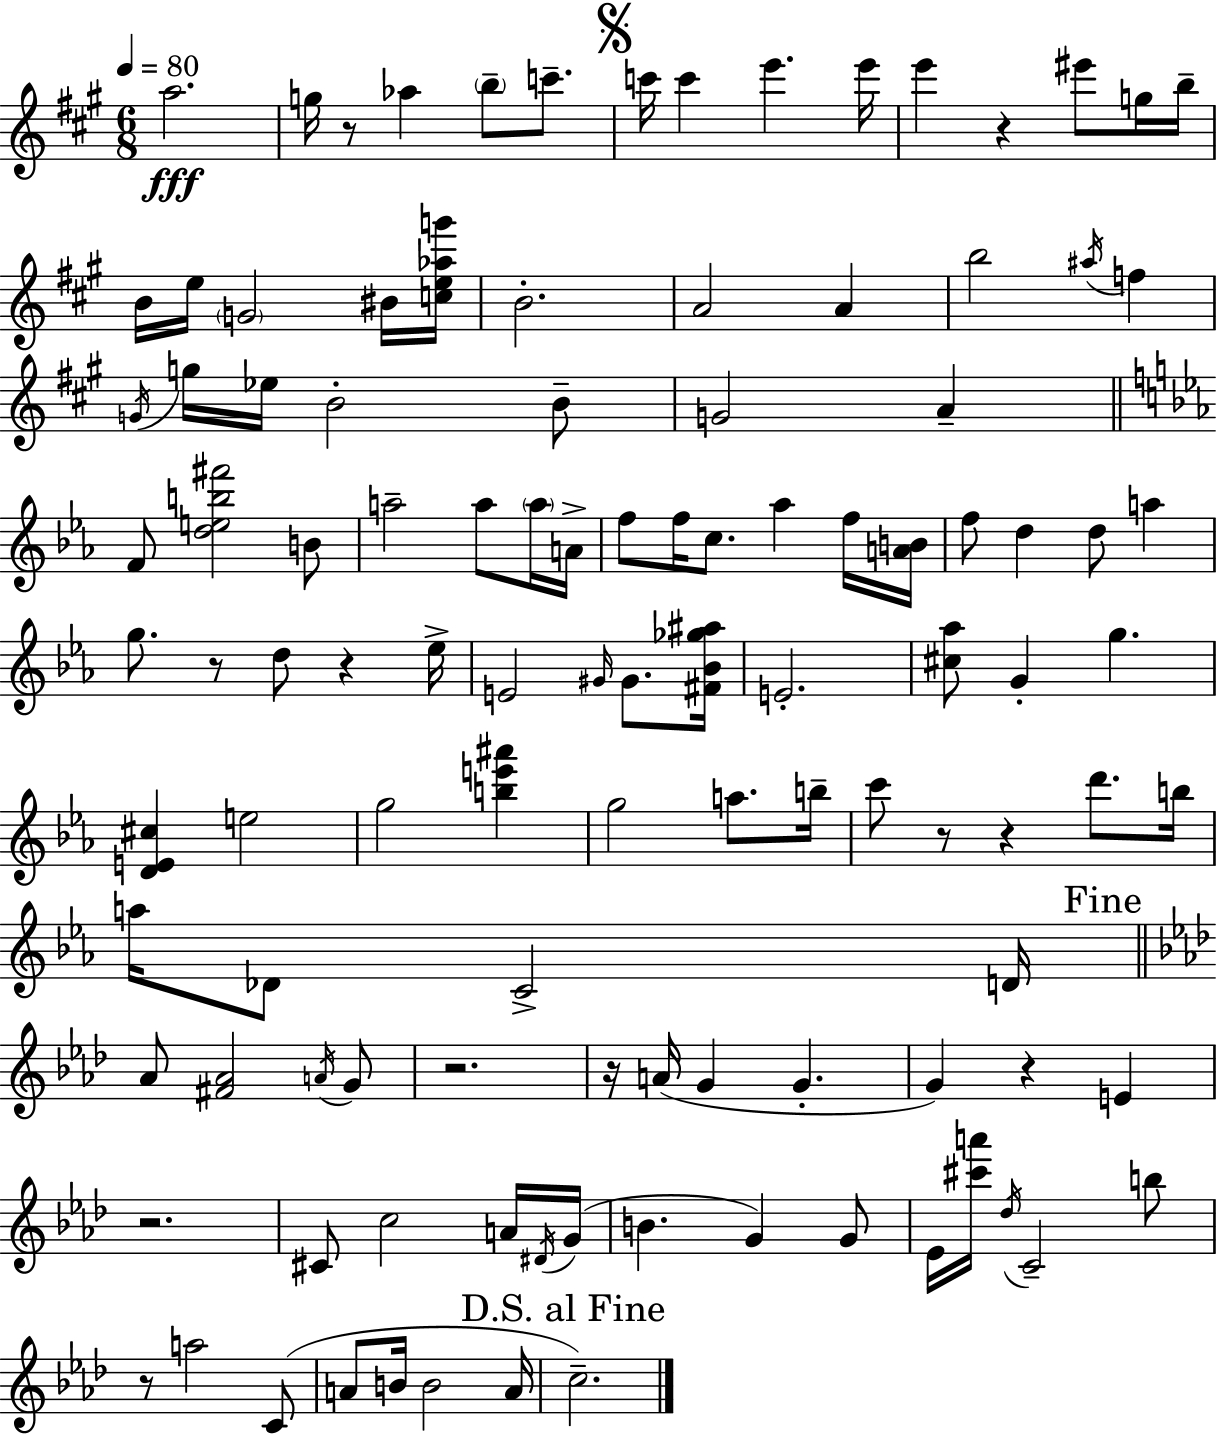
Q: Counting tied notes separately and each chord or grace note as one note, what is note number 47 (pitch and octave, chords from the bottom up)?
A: D5